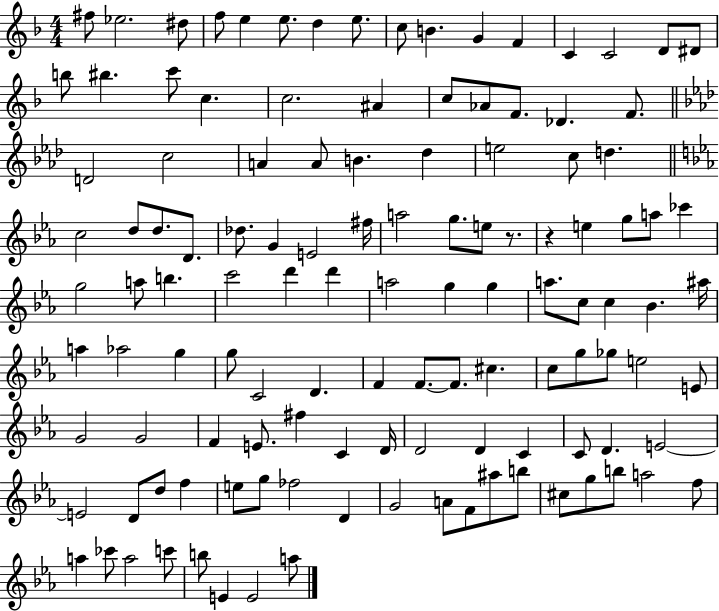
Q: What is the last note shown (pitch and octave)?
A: A5